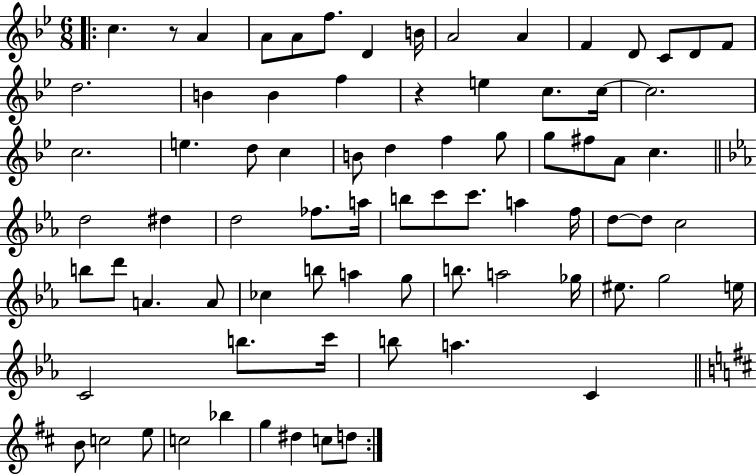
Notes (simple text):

C5/q. R/e A4/q A4/e A4/e F5/e. D4/q B4/s A4/h A4/q F4/q D4/e C4/e D4/e F4/e D5/h. B4/q B4/q F5/q R/q E5/q C5/e. C5/s C5/h. C5/h. E5/q. D5/e C5/q B4/e D5/q F5/q G5/e G5/e F#5/e A4/e C5/q. D5/h D#5/q D5/h Fb5/e. A5/s B5/e C6/e C6/e. A5/q F5/s D5/e D5/e C5/h B5/e D6/e A4/q. A4/e Cb5/q B5/e A5/q G5/e B5/e. A5/h Gb5/s E#5/e. G5/h E5/s C4/h B5/e. C6/s B5/e A5/q. C4/q B4/e C5/h E5/e C5/h Bb5/q G5/q D#5/q C5/e D5/e